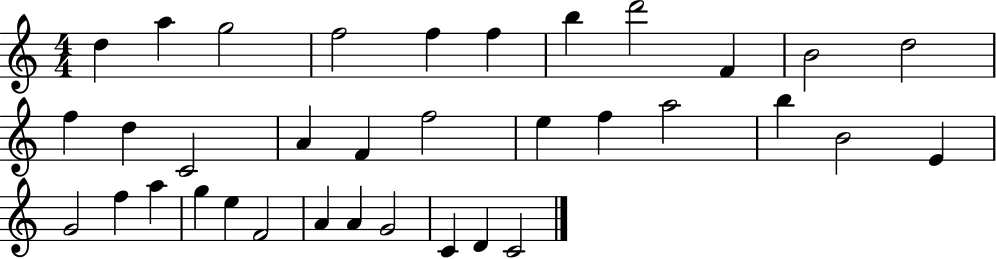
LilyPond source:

{
  \clef treble
  \numericTimeSignature
  \time 4/4
  \key c \major
  d''4 a''4 g''2 | f''2 f''4 f''4 | b''4 d'''2 f'4 | b'2 d''2 | \break f''4 d''4 c'2 | a'4 f'4 f''2 | e''4 f''4 a''2 | b''4 b'2 e'4 | \break g'2 f''4 a''4 | g''4 e''4 f'2 | a'4 a'4 g'2 | c'4 d'4 c'2 | \break \bar "|."
}